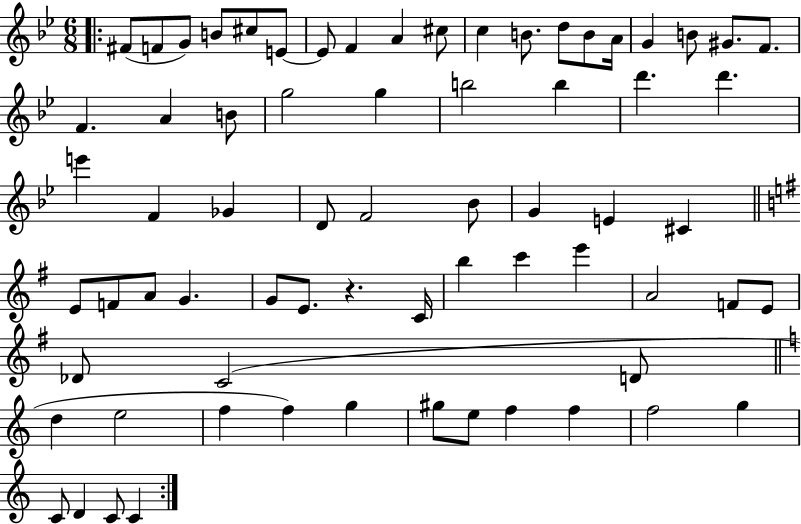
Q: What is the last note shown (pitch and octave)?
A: C4